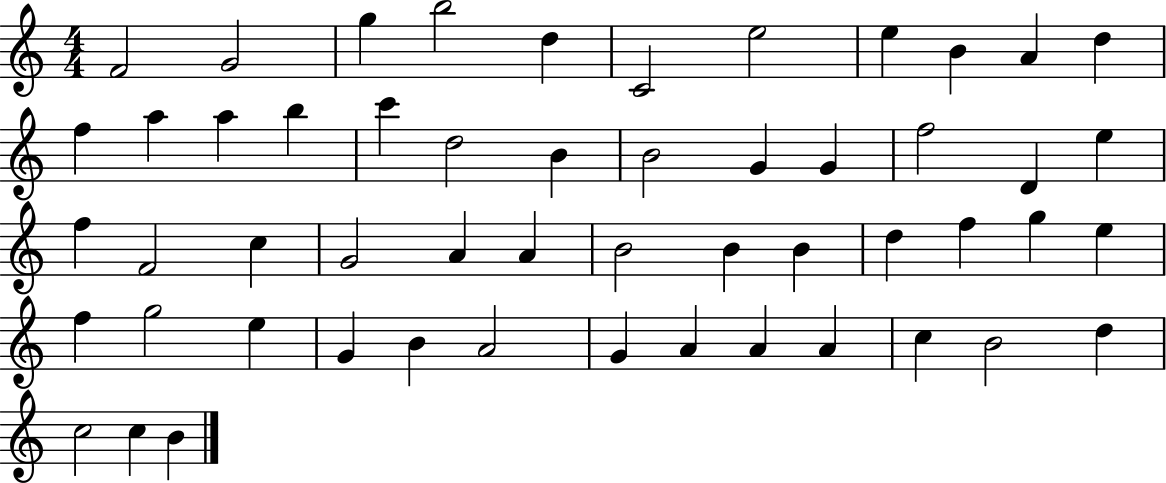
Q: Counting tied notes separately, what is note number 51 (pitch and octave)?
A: C5